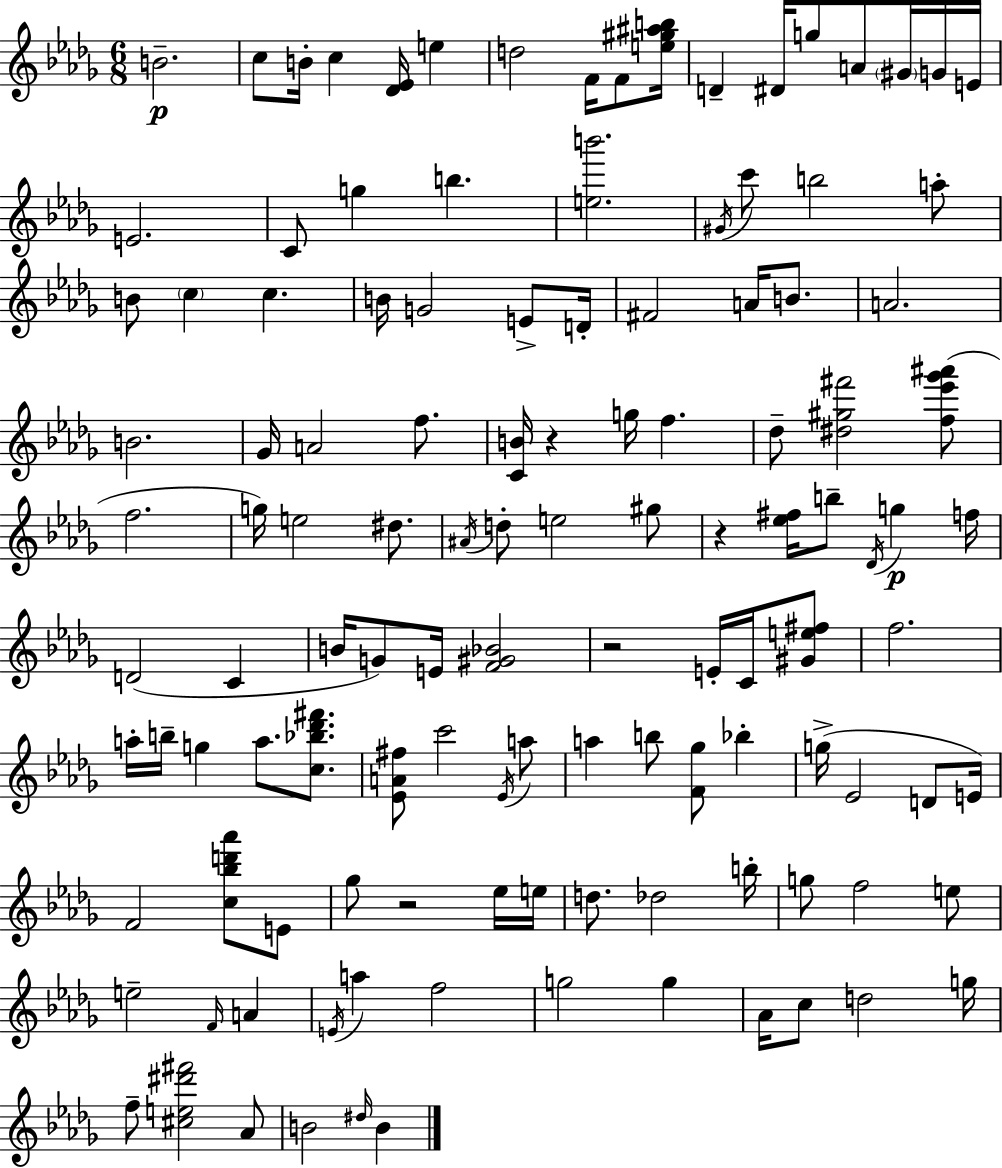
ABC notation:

X:1
T:
M:6/8
L:1/8
K:Bbm
!p!!tenuto!=B6 | c .=B/2 c2 [DE]/2 =e2 | =d4 F/2 F [=e^g^a=b]/2 | !tenuto!=D2 ^D/2 =g =A ^G/2 =G/2 =E/2 |
=E6 | C =g2 =b3 | [=e=b']6 | {/^G/2} c' =b4 .=a |
=B c2 c3 | =B/2 =G4 !accent!=E .=D/2 | ^F4 =A/2 =B3/2 | =A6 |
=B6 | G/2 =A4 f3/2 | [C=B]/2 z2 =g/2 f3 | !tenuto!d [^d^g^f']4 ([=fe'_g'^a'] |
f6 | =g/2) =e4 ^d3/2 | {/^A/2} .=d =e4 ^g | z2 [e^f]/2 !tenuto!=b {/D/2} !p!=g2 =f/2 |
(=D4 C2 | =B/2 =G) =E/2 [F^G_B]4 | z4 .=E/2 C/2 [^G=e^f] | f6 |
.=a/2 !tenuto!=b/2 =g2 =a3/2 [c_bd'^f']3/2 | [E=A^f] c'4 {/E/2} =a | =a2 =b [Fg] ._b2 | (!accent!=g/2 E4 =D =E/2) |
F4 [cb=d'a'] =E | g z4 e/2 =e/2 | =d3/2 _d4 .=b/2 | =g f4 =e |
!tenuto!=e4 {F/2} =A2 | {/=E/2} =a2 f4 | =g4 =g2 | A/2 c =d4 =g/2 |
!tenuto!f [^c=e^d'^f']4 A | =B4 {^d/2} =B2 |]